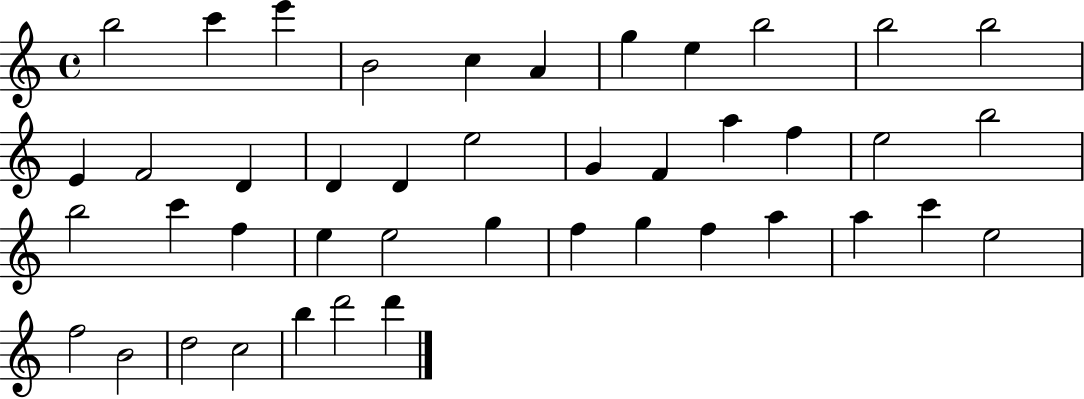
B5/h C6/q E6/q B4/h C5/q A4/q G5/q E5/q B5/h B5/h B5/h E4/q F4/h D4/q D4/q D4/q E5/h G4/q F4/q A5/q F5/q E5/h B5/h B5/h C6/q F5/q E5/q E5/h G5/q F5/q G5/q F5/q A5/q A5/q C6/q E5/h F5/h B4/h D5/h C5/h B5/q D6/h D6/q